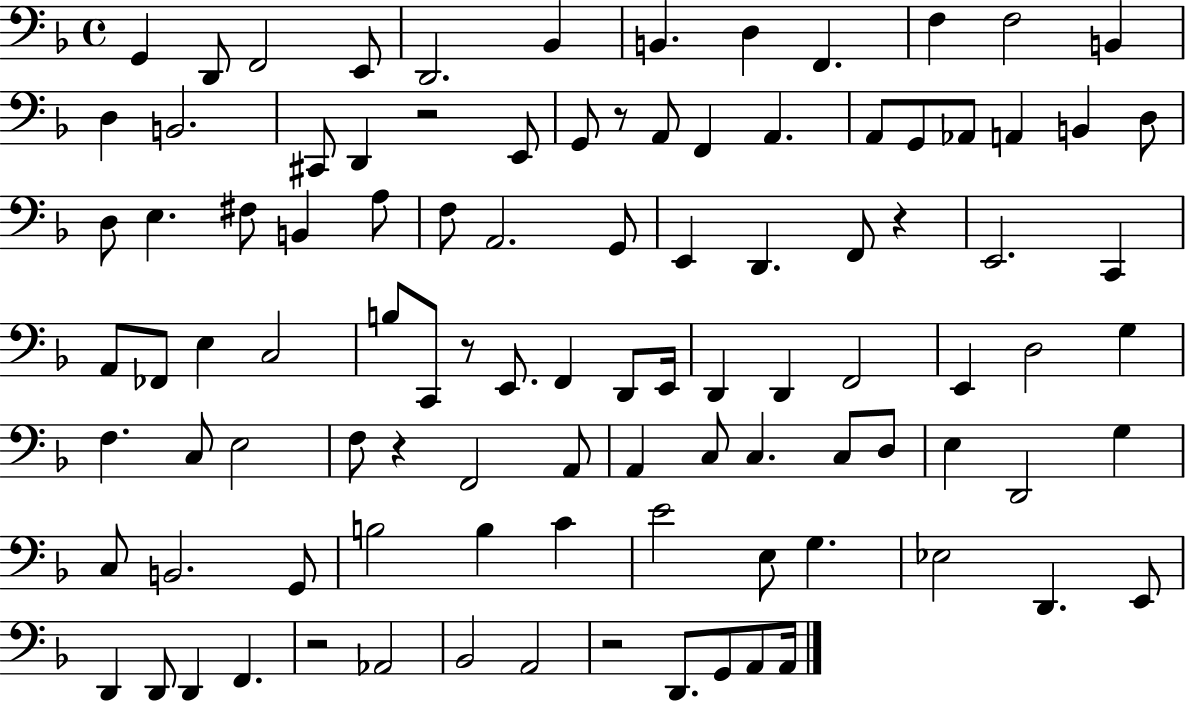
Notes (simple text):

G2/q D2/e F2/h E2/e D2/h. Bb2/q B2/q. D3/q F2/q. F3/q F3/h B2/q D3/q B2/h. C#2/e D2/q R/h E2/e G2/e R/e A2/e F2/q A2/q. A2/e G2/e Ab2/e A2/q B2/q D3/e D3/e E3/q. F#3/e B2/q A3/e F3/e A2/h. G2/e E2/q D2/q. F2/e R/q E2/h. C2/q A2/e Fb2/e E3/q C3/h B3/e C2/e R/e E2/e. F2/q D2/e E2/s D2/q D2/q F2/h E2/q D3/h G3/q F3/q. C3/e E3/h F3/e R/q F2/h A2/e A2/q C3/e C3/q. C3/e D3/e E3/q D2/h G3/q C3/e B2/h. G2/e B3/h B3/q C4/q E4/h E3/e G3/q. Eb3/h D2/q. E2/e D2/q D2/e D2/q F2/q. R/h Ab2/h Bb2/h A2/h R/h D2/e. G2/e A2/e A2/s